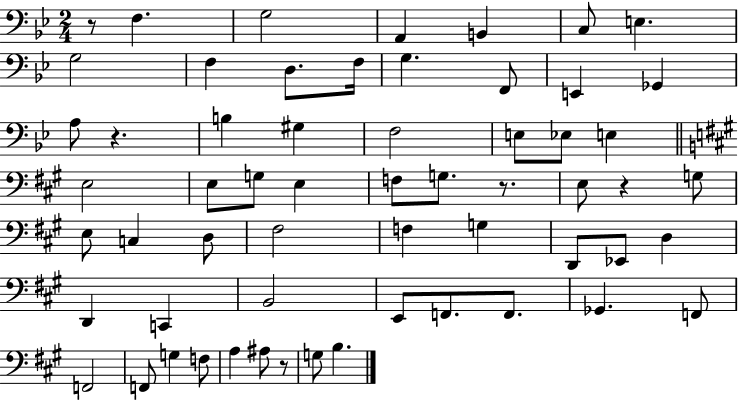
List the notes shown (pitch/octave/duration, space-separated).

R/e F3/q. G3/h A2/q B2/q C3/e E3/q. G3/h F3/q D3/e. F3/s G3/q. F2/e E2/q Gb2/q A3/e R/q. B3/q G#3/q F3/h E3/e Eb3/e E3/q E3/h E3/e G3/e E3/q F3/e G3/e. R/e. E3/e R/q G3/e E3/e C3/q D3/e F#3/h F3/q G3/q D2/e Eb2/e D3/q D2/q C2/q B2/h E2/e F2/e. F2/e. Gb2/q. F2/e F2/h F2/e G3/q F3/e A3/q A#3/e R/e G3/e B3/q.